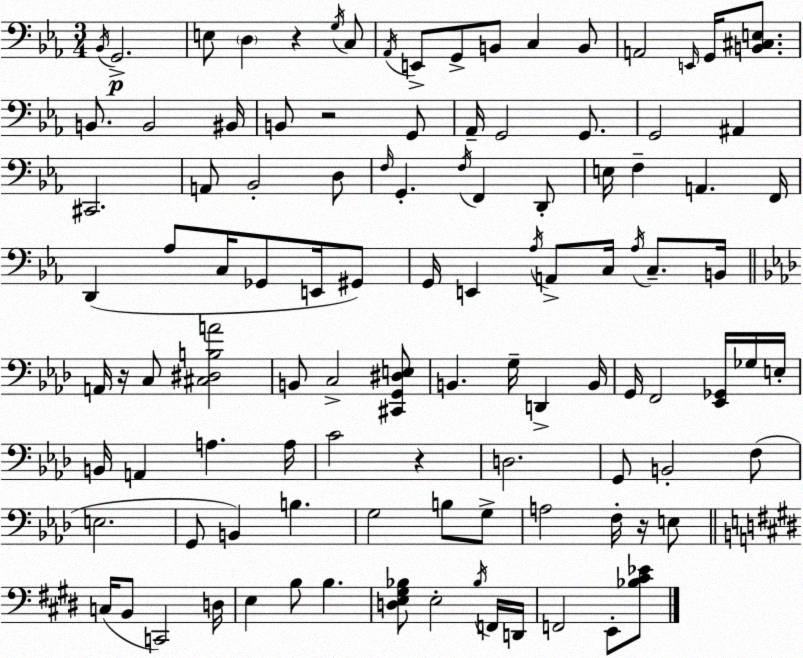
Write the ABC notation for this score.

X:1
T:
M:3/4
L:1/8
K:Eb clef=bass
{/B,,/2} !p!!accent!G,,6 | =E, D,2 z2 {/G,/2} C, | {/A,,/2} !accent!=E,, !accent!G,, =B,, C,2 =B,, | =A,,4 {=E,,/2} G,,/2 [=B,,^C,=E,]3/2 |
=B,,3/2 =B,,4 ^B,,/2 | =B,, z4 G,, | !tenuto!A,,/2 G,,4 G,,3/2 | G,,4 ^A,,2 |
^C,,6 | =A,, .B,,4 D, | {F,/2} .G,,3 {/F,/2} F,,2 .D,, | =E,/2 !tenuto!F,2 =A,,3 F,,/2 |
(D,,2 A, C,/2 _G,, =E,,/2 ^G,,) | G,,/2 =E,,2 {/A,/2} !accent!=A,, C,/2 {/_A,/2} !tenuto!C,3/2 =B,,/2 ||
K:Ab clef=bass
=A,,/2 z/2 C, [^C,^D,=B,=A]4 | =B,, !accent!C,4 [^C,,G,,^D,=E,] | =B,,3 !tenuto!G,/2 !accent!=D,,2 =B,,/2 | G,,/2 F,,4 [E,,_G,,]/2 _G,/2 .=E,/2 |
=B,,/2 =A,,2 =A,3 =A,/2 | C4 z2 | =D,6 | G,, .=B,,4 (F, |
=E,6 | G,, =B,,2) =B,3 | G,4 =B, !accent!G, | =A,4 .F,/2 z/2 =E, ||
K:E clef=bass
(=C,/2 B,, =C,,4) =D,/2 | E,2 B, B,3 | [=D,E,G,_B,] .E,4 {/_B,/2} =F,,/2 =D,,/2 | =F,,4 .E,, [_B,C_E] |]